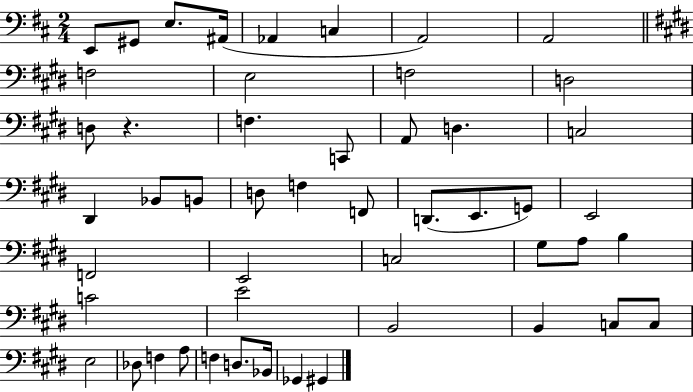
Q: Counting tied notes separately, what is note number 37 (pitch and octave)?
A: B2